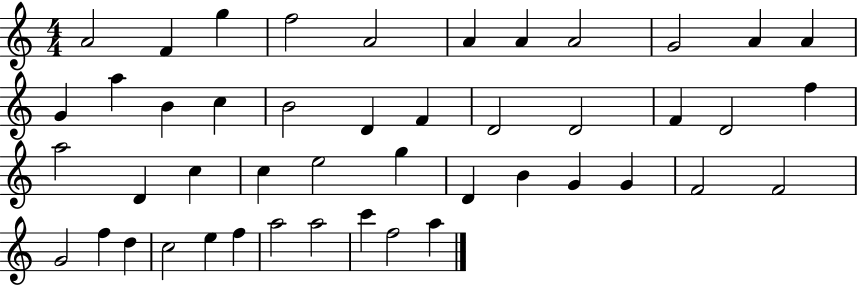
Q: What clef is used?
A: treble